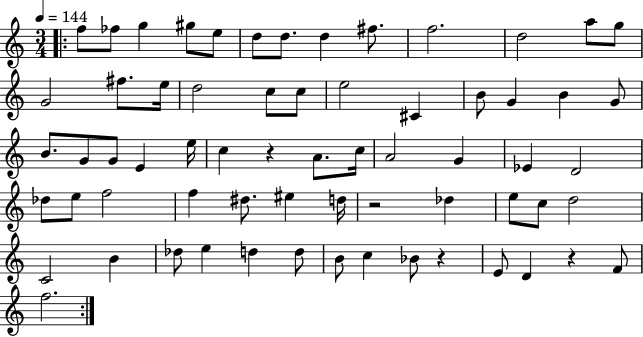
F5/e Fb5/e G5/q G#5/e E5/e D5/e D5/e. D5/q F#5/e. F5/h. D5/h A5/e G5/e G4/h F#5/e. E5/s D5/h C5/e C5/e E5/h C#4/q B4/e G4/q B4/q G4/e B4/e. G4/e G4/e E4/q E5/s C5/q R/q A4/e. C5/s A4/h G4/q Eb4/q D4/h Db5/e E5/e F5/h F5/q D#5/e. E#5/q D5/s R/h Db5/q E5/e C5/e D5/h C4/h B4/q Db5/e E5/q D5/q D5/e B4/e C5/q Bb4/e R/q E4/e D4/q R/q F4/e F5/h.